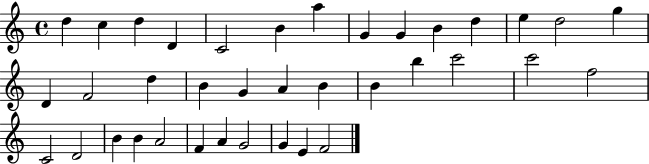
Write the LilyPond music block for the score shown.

{
  \clef treble
  \time 4/4
  \defaultTimeSignature
  \key c \major
  d''4 c''4 d''4 d'4 | c'2 b'4 a''4 | g'4 g'4 b'4 d''4 | e''4 d''2 g''4 | \break d'4 f'2 d''4 | b'4 g'4 a'4 b'4 | b'4 b''4 c'''2 | c'''2 f''2 | \break c'2 d'2 | b'4 b'4 a'2 | f'4 a'4 g'2 | g'4 e'4 f'2 | \break \bar "|."
}